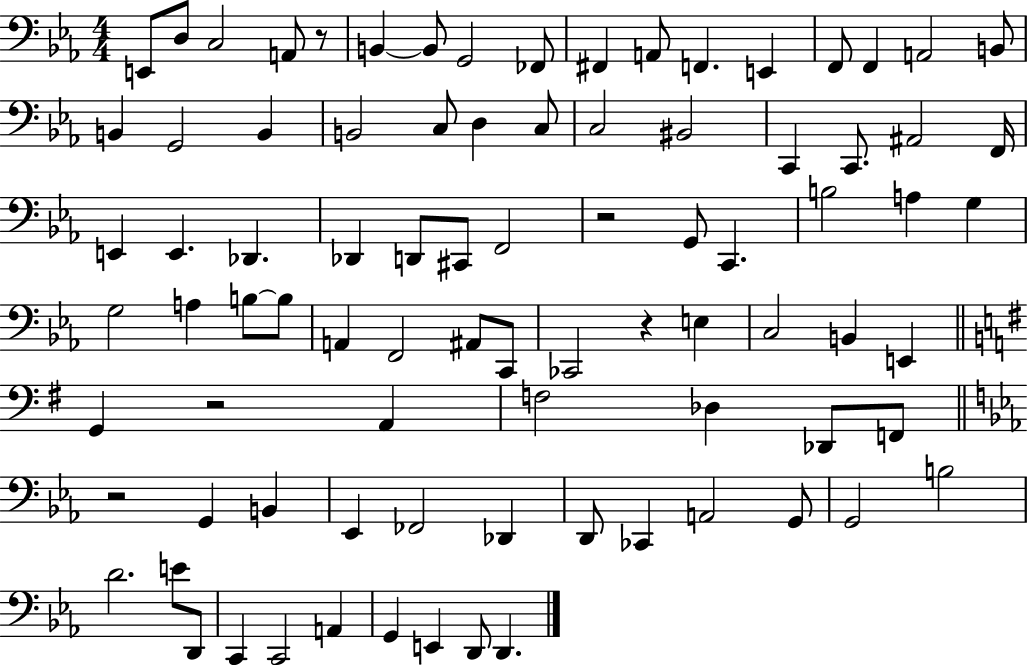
E2/e D3/e C3/h A2/e R/e B2/q B2/e G2/h Fb2/e F#2/q A2/e F2/q. E2/q F2/e F2/q A2/h B2/e B2/q G2/h B2/q B2/h C3/e D3/q C3/e C3/h B#2/h C2/q C2/e. A#2/h F2/s E2/q E2/q. Db2/q. Db2/q D2/e C#2/e F2/h R/h G2/e C2/q. B3/h A3/q G3/q G3/h A3/q B3/e B3/e A2/q F2/h A#2/e C2/e Cb2/h R/q E3/q C3/h B2/q E2/q G2/q R/h A2/q F3/h Db3/q Db2/e F2/e R/h G2/q B2/q Eb2/q Fb2/h Db2/q D2/e Cb2/q A2/h G2/e G2/h B3/h D4/h. E4/e D2/e C2/q C2/h A2/q G2/q E2/q D2/e D2/q.